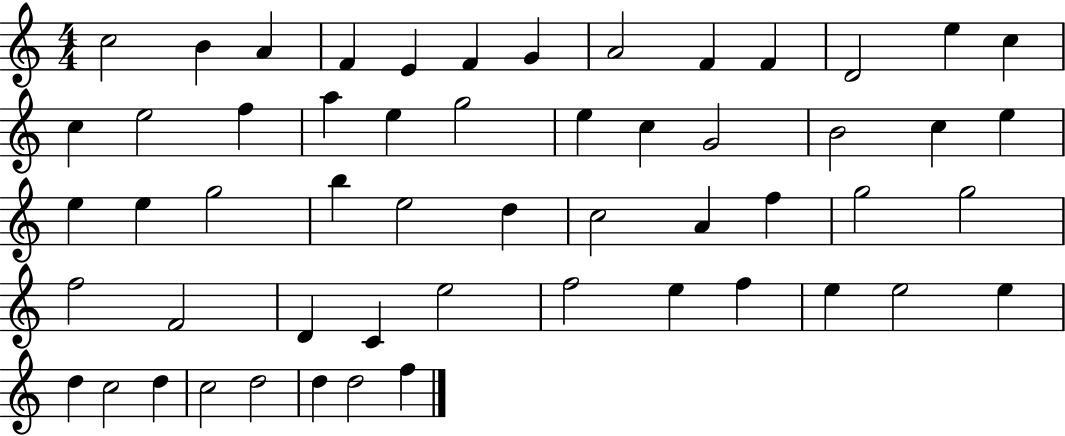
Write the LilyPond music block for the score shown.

{
  \clef treble
  \numericTimeSignature
  \time 4/4
  \key c \major
  c''2 b'4 a'4 | f'4 e'4 f'4 g'4 | a'2 f'4 f'4 | d'2 e''4 c''4 | \break c''4 e''2 f''4 | a''4 e''4 g''2 | e''4 c''4 g'2 | b'2 c''4 e''4 | \break e''4 e''4 g''2 | b''4 e''2 d''4 | c''2 a'4 f''4 | g''2 g''2 | \break f''2 f'2 | d'4 c'4 e''2 | f''2 e''4 f''4 | e''4 e''2 e''4 | \break d''4 c''2 d''4 | c''2 d''2 | d''4 d''2 f''4 | \bar "|."
}